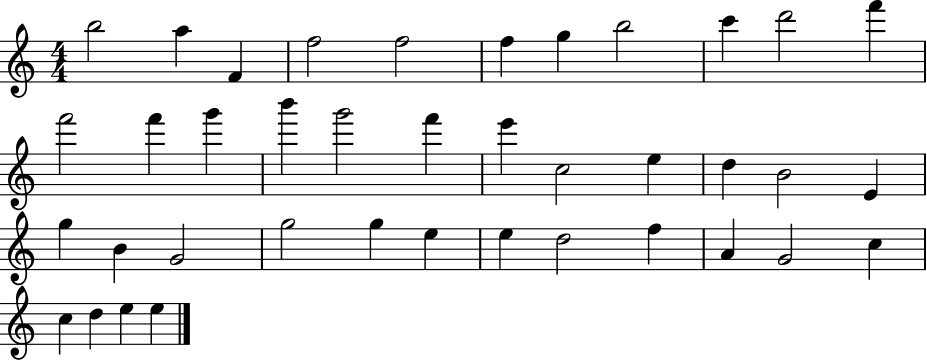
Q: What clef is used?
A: treble